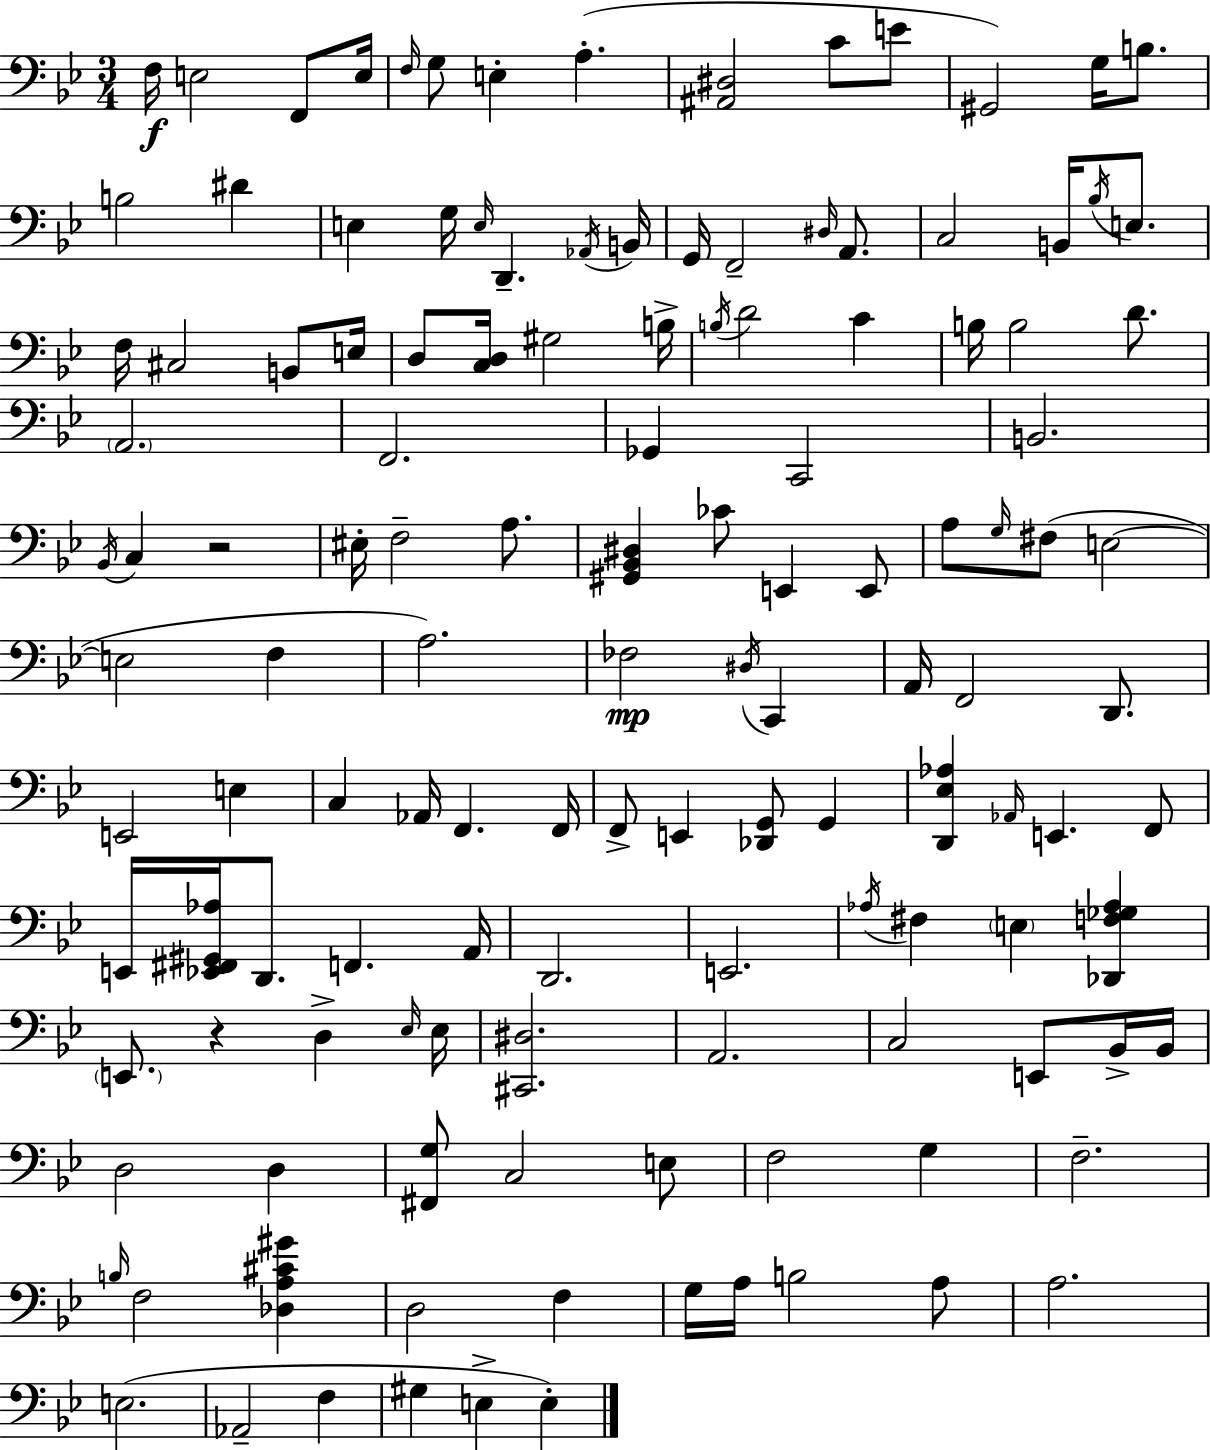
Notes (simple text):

F3/s E3/h F2/e E3/s {F3/s} G3/e E3/q A3/q. [A#2,D#3]/h C4/e E4/e G#2/h G3/s B3/e. B3/h D#4/q E3/q G3/s {E3/s} D2/q. {Ab2/s} B2/s G2/s F2/h {D#3/s} A2/e. C3/h B2/s {Bb3/s} E3/e. F3/s C#3/h B2/e E3/s D3/e [C3,D3]/s G#3/h B3/s {B3/s} D4/h C4/q B3/s B3/h D4/e. A2/h. F2/h. Gb2/q C2/h B2/h. {Bb2/s} C3/q R/h E#3/s F3/h A3/e. [G#2,Bb2,D#3]/q Cb4/e E2/q E2/e A3/e {G3/s} F#3/e E3/h E3/h F3/q A3/h. Fb3/h {D#3/s} C2/q A2/s F2/h D2/e. E2/h E3/q C3/q Ab2/s F2/q. F2/s F2/e E2/q [Db2,G2]/e G2/q [D2,Eb3,Ab3]/q {Ab2/s} E2/q. F2/e E2/s [Eb2,F#2,G#2,Ab3]/s D2/e. F2/q. A2/s D2/h. E2/h. {Ab3/s} F#3/q E3/q [Db2,F3,Gb3,Ab3]/q E2/e. R/q D3/q {Eb3/s} Eb3/s [C#2,D#3]/h. A2/h. C3/h E2/e Bb2/s Bb2/s D3/h D3/q [F#2,G3]/e C3/h E3/e F3/h G3/q F3/h. {B3/s} F3/h [Db3,A3,C#4,G#4]/q D3/h F3/q G3/s A3/s B3/h A3/e A3/h. E3/h. Ab2/h F3/q G#3/q E3/q E3/q